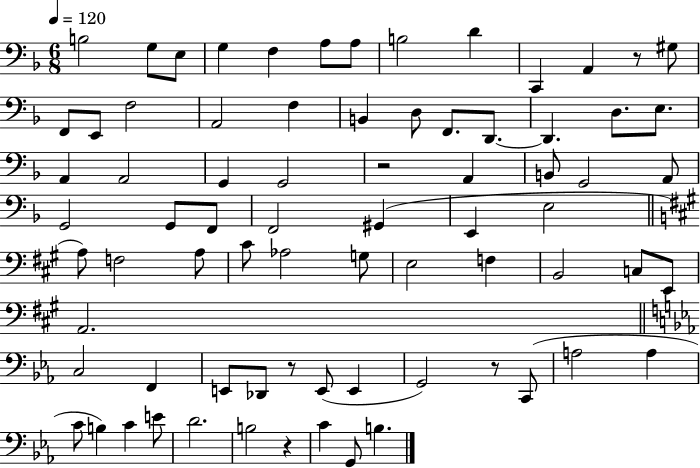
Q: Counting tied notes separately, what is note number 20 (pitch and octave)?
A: F2